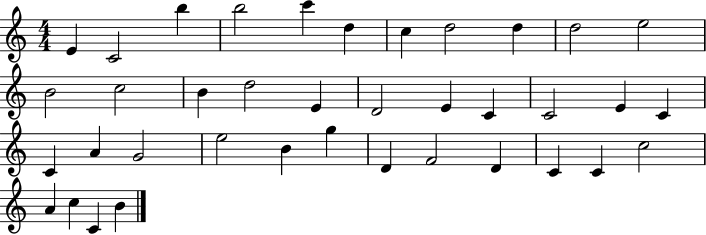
X:1
T:
M:4/4
L:1/8
K:C
E2 C4 b2 | b4 c'2 d2 | c2 d4 d2 | d4 e4 |
B4 c4 | B2 d4 E2 | D4 E2 C2 | C4 E2 C2 |
C2 A2 G4 | e4 B2 g2 | D2 F4 D2 | C2 C2 c4 |
A2 c2 C2 B2 |]